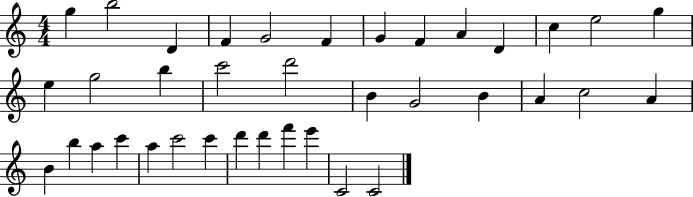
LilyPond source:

{
  \clef treble
  \numericTimeSignature
  \time 4/4
  \key c \major
  g''4 b''2 d'4 | f'4 g'2 f'4 | g'4 f'4 a'4 d'4 | c''4 e''2 g''4 | \break e''4 g''2 b''4 | c'''2 d'''2 | b'4 g'2 b'4 | a'4 c''2 a'4 | \break b'4 b''4 a''4 c'''4 | a''4 c'''2 c'''4 | d'''4 d'''4 f'''4 e'''4 | c'2 c'2 | \break \bar "|."
}